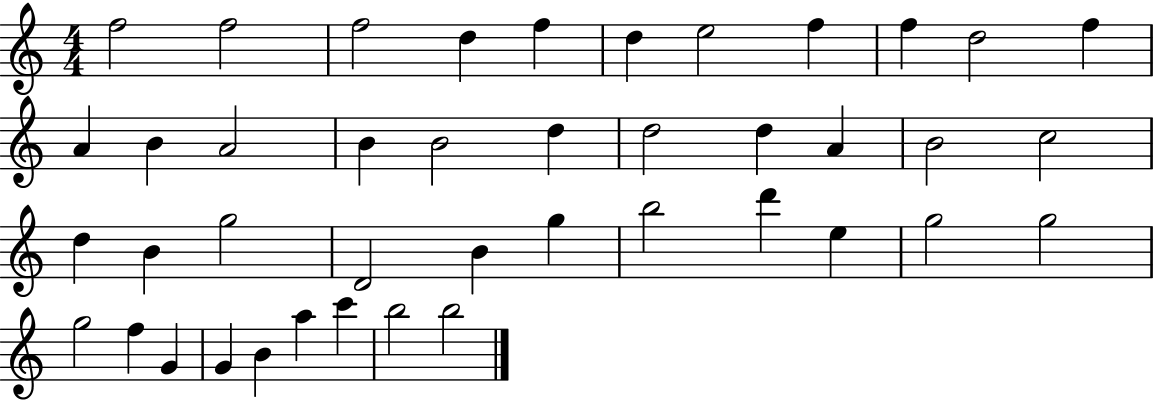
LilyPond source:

{
  \clef treble
  \numericTimeSignature
  \time 4/4
  \key c \major
  f''2 f''2 | f''2 d''4 f''4 | d''4 e''2 f''4 | f''4 d''2 f''4 | \break a'4 b'4 a'2 | b'4 b'2 d''4 | d''2 d''4 a'4 | b'2 c''2 | \break d''4 b'4 g''2 | d'2 b'4 g''4 | b''2 d'''4 e''4 | g''2 g''2 | \break g''2 f''4 g'4 | g'4 b'4 a''4 c'''4 | b''2 b''2 | \bar "|."
}